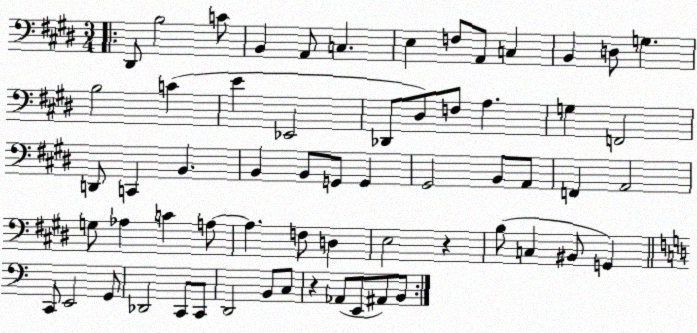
X:1
T:
M:3/4
L:1/8
K:E clef=bass
|: D,, B,4 =C | B,,2 A,, =C,3 | E,2 =F, A,, =C,2 | B,,2 =D, =G,3 |
B,4 (=C2 | E2 _E,,4 | _D,, ^D,) =F, A,3 | =G,2 =F,,4 |
=D,, =C,,2 B,,3 | B,,2 B,, =G,, =G,,2 | G,,4 B,, A,, | =F,,2 A,,4 |
=G, _A,2 =C2 =A,- | A,3 =F, =D,2 | E,4 z2 | (B, =C,2 ^B,, =G,,2) ||
K:C clef=bass
C,, E,,4 G,, | _D,,4 C,, C,, | D,,4 B,, C, | z2 (_A,, E,, ^A,,) B,, :|